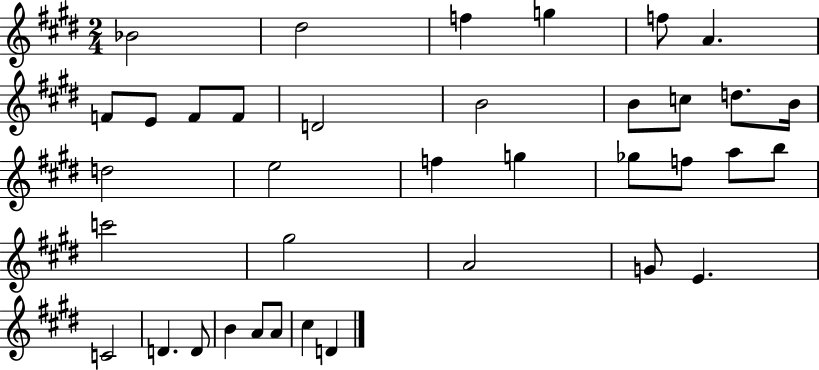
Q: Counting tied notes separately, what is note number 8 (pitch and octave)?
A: E4